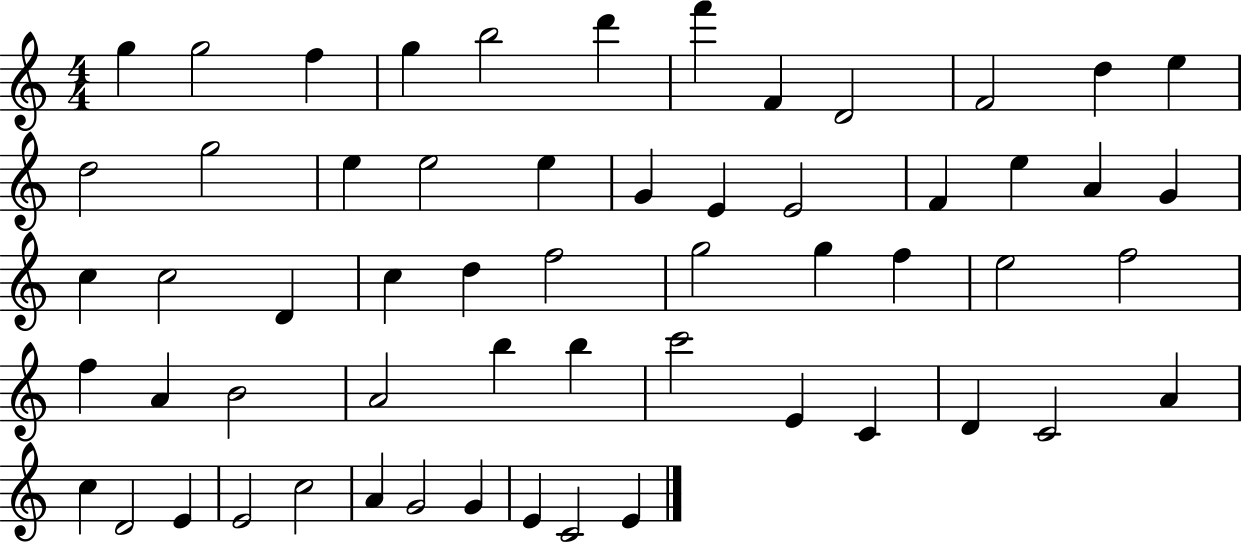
{
  \clef treble
  \numericTimeSignature
  \time 4/4
  \key c \major
  g''4 g''2 f''4 | g''4 b''2 d'''4 | f'''4 f'4 d'2 | f'2 d''4 e''4 | \break d''2 g''2 | e''4 e''2 e''4 | g'4 e'4 e'2 | f'4 e''4 a'4 g'4 | \break c''4 c''2 d'4 | c''4 d''4 f''2 | g''2 g''4 f''4 | e''2 f''2 | \break f''4 a'4 b'2 | a'2 b''4 b''4 | c'''2 e'4 c'4 | d'4 c'2 a'4 | \break c''4 d'2 e'4 | e'2 c''2 | a'4 g'2 g'4 | e'4 c'2 e'4 | \break \bar "|."
}